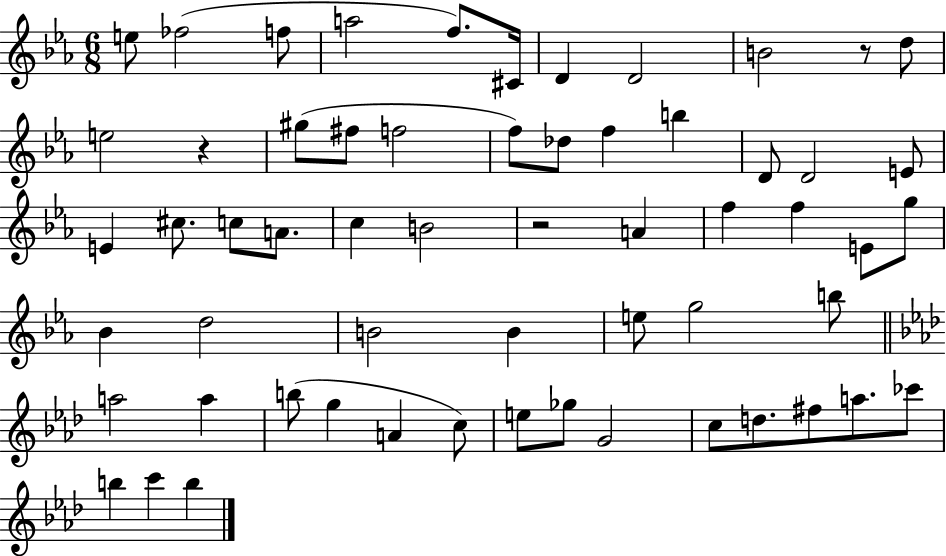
X:1
T:
M:6/8
L:1/8
K:Eb
=e (_f4 =f | =a4 f3/2) ^C/2 | D2 D4 | =B4 z d |
=e4 z2 | (^g ^f =f4 | f) _d f2 =b2 | D D4 =E |
=E2 ^c3/2 =c =A3/2 | c2 =B4 | z4 =A2 | f2 f2 =E g |
B2 d4 | =B4 =B2 | =e g4 =b ||
K:Ab
=a4 =a2 | (=b g2 =A2 c) | =e _g =G4 | c =d3/2 ^f =a3/2 _c' |
=b2 c'2 =b2 |]